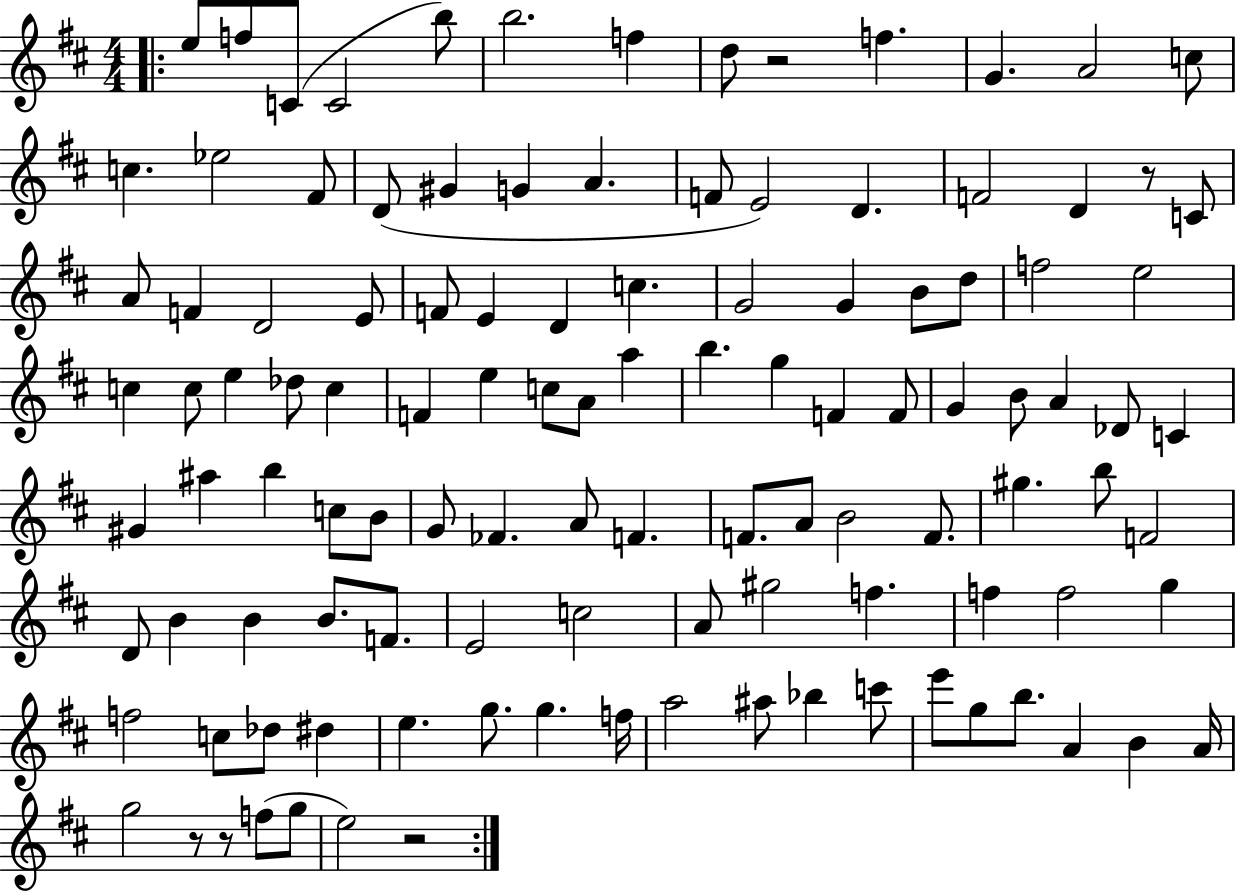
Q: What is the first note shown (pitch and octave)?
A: E5